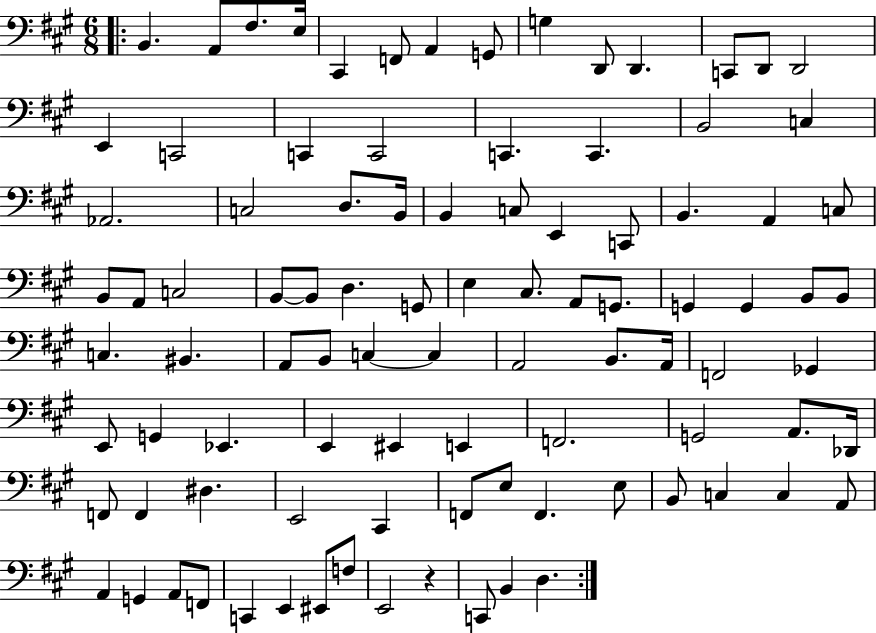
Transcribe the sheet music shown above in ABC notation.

X:1
T:
M:6/8
L:1/8
K:A clef=bass
|: B,,3 A,, F,3/2 E,/2 | C,,2 =F,, A,,2 =G,, | =G,2 D,, D,,3 | =C,, D,, D,,4 |
E,,2 =C,,4 | =C,,2 =C,,4 | =C,,3 =C,,3 | B,,4 =C,2 |
_A,,6 | =C,4 D,3/2 B,,/2 | B,,2 =C, E,,2 =C,, | B,,3 A,,2 =C, |
B,, A,, =C,4 | B,,- B,, D,3 =G,, | E,2 C,3/2 A,, =G,,3/2 | =G,,2 =G,,2 B,, B,, |
=C,3 ^B,,3 | A,, B,, =C,2- =C,2 | A,,4 B,,3/2 A,,/2 | =F,,4 _G,,2 |
E,, =G,,2 _E,,3 | E,,2 ^E,,2 =E,,2 | =F,,6 | =G,,4 A,,3/2 _D,,/2 |
=F,, =F,,2 ^D,3 | E,,4 C,,2 | =F,, E, =F,,3 E, | B,, =C,2 =C,2 A,, |
A,,2 =G,,2 A,, =F,, | =C,,2 E,,2 ^E,, =F, | E,,4 z2 | =C,, B,,2 D,3 :|